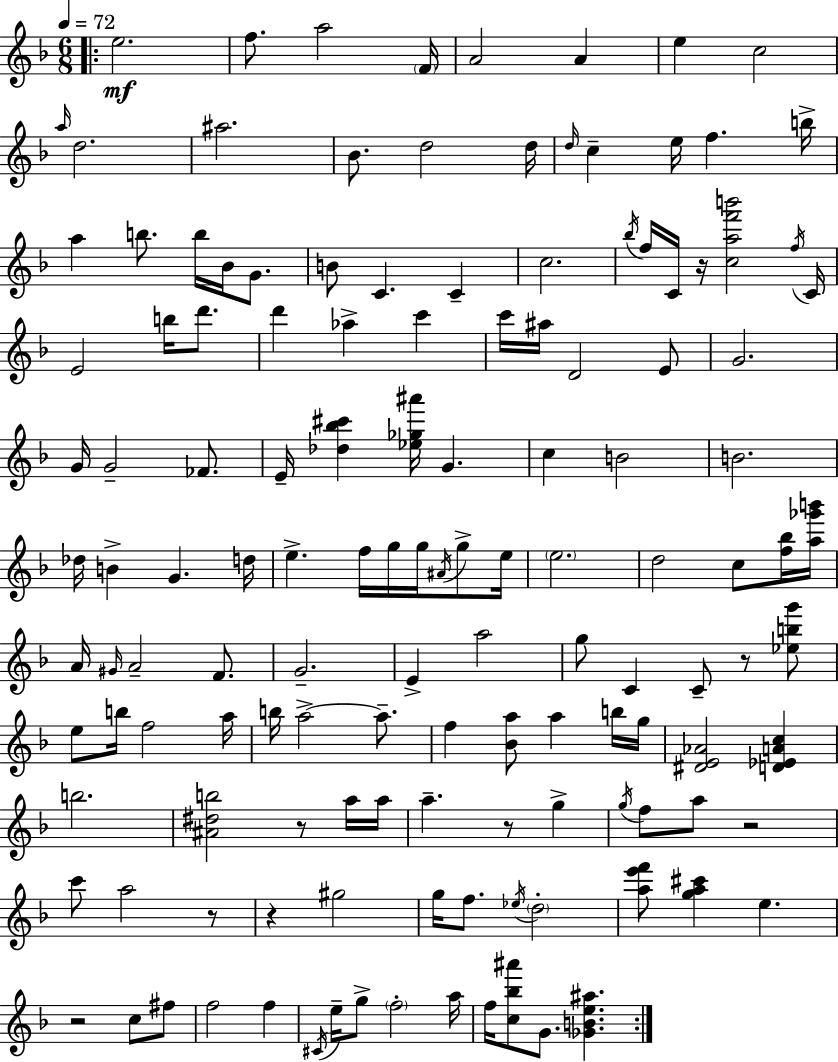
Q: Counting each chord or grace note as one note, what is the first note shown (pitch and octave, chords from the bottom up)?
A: E5